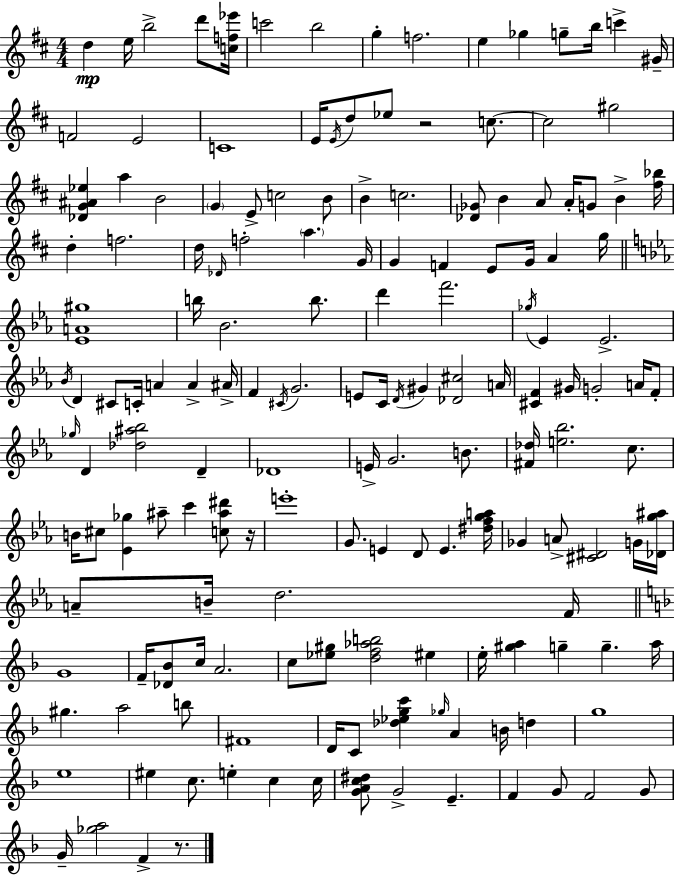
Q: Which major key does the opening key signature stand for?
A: D major